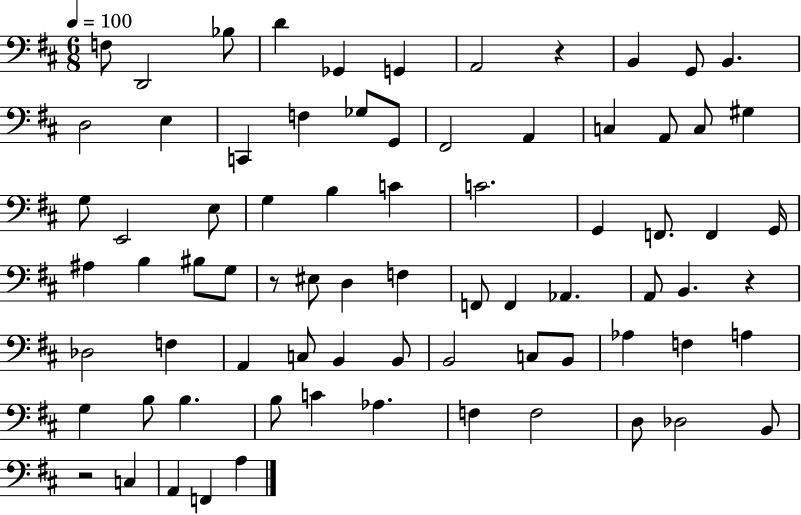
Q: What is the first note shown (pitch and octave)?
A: F3